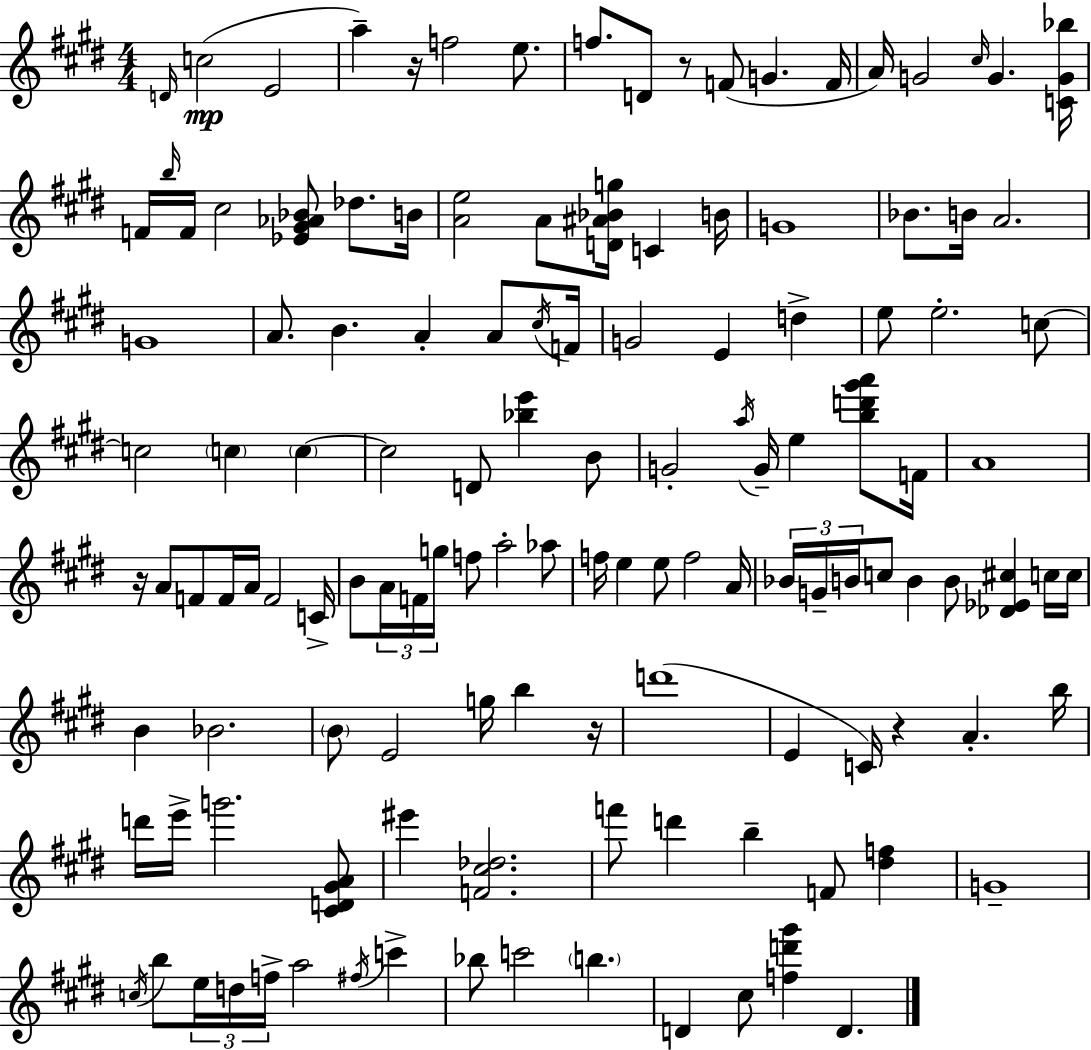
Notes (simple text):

{D4/s} C5/h E4/h A5/q R/s F5/h E5/e. F5/e. D4/e R/e F4/e G4/q. F4/s A4/s G4/h {C#5/s} G4/q. [C4,G4,Bb5]/s F4/s {B5/s} F4/s C#5/h [Eb4,G#4,Ab4,Bb4]/e Db5/e. B4/s [A4,E5]/h A4/e [D4,A#4,Bb4,G5]/s C4/q B4/s G4/w Bb4/e. B4/s A4/h. G4/w A4/e. B4/q. A4/q A4/e {C#5/s} F4/s G4/h E4/q D5/q E5/e E5/h. C5/e C5/h C5/q C5/q C5/h D4/e [Bb5,E6]/q B4/e G4/h {A5/s} G4/s E5/q [B5,D6,G#6,A6]/e F4/s A4/w R/s A4/e F4/e F4/s A4/s F4/h C4/s B4/e 3(A4/s F4/s G5/s) F5/e A5/h Ab5/e F5/s E5/q E5/e F5/h A4/s 3(Bb4/s G4/s B4/s) C5/e B4/q B4/e [Db4,Eb4,C#5]/q C5/s C5/s B4/q Bb4/h. B4/e E4/h G5/s B5/q R/s D6/w E4/q C4/s R/q A4/q. B5/s D6/s E6/s G6/h. [C#4,D4,G#4,A4]/e E#6/q [F4,C#5,Db5]/h. F6/e D6/q B5/q F4/e [D#5,F5]/q G4/w {C5/s} B5/e 3(E5/s D5/s F5/s) A5/h {F#5/s} C6/q Bb5/e C6/h B5/q. D4/q C#5/e [F5,D6,G#6]/q D4/q.